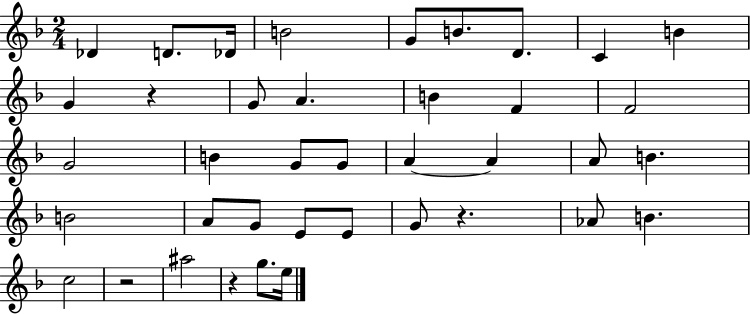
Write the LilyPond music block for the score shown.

{
  \clef treble
  \numericTimeSignature
  \time 2/4
  \key f \major
  des'4 d'8. des'16 | b'2 | g'8 b'8. d'8. | c'4 b'4 | \break g'4 r4 | g'8 a'4. | b'4 f'4 | f'2 | \break g'2 | b'4 g'8 g'8 | a'4~ a'4 | a'8 b'4. | \break b'2 | a'8 g'8 e'8 e'8 | g'8 r4. | aes'8 b'4. | \break c''2 | r2 | ais''2 | r4 g''8. e''16 | \break \bar "|."
}